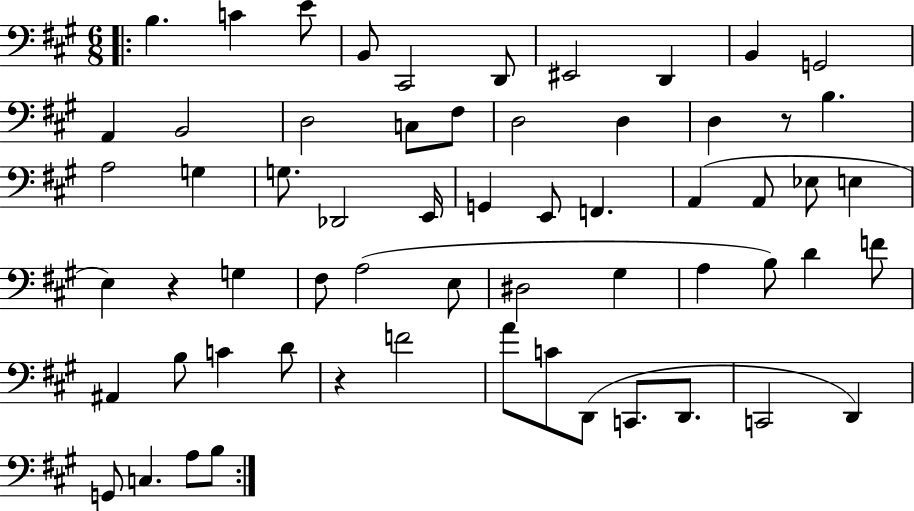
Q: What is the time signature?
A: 6/8